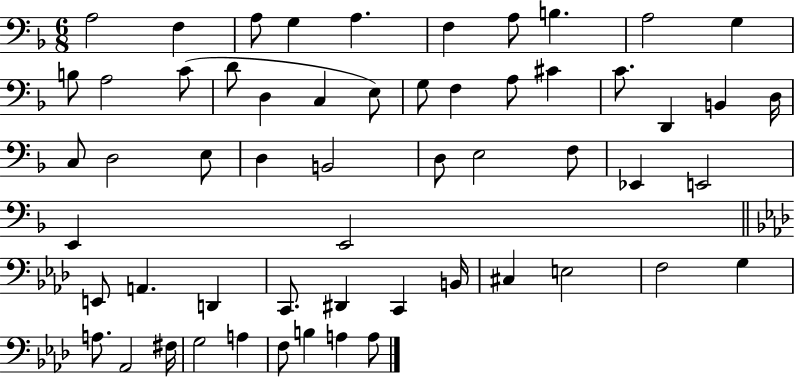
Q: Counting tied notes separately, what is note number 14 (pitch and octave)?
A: D4